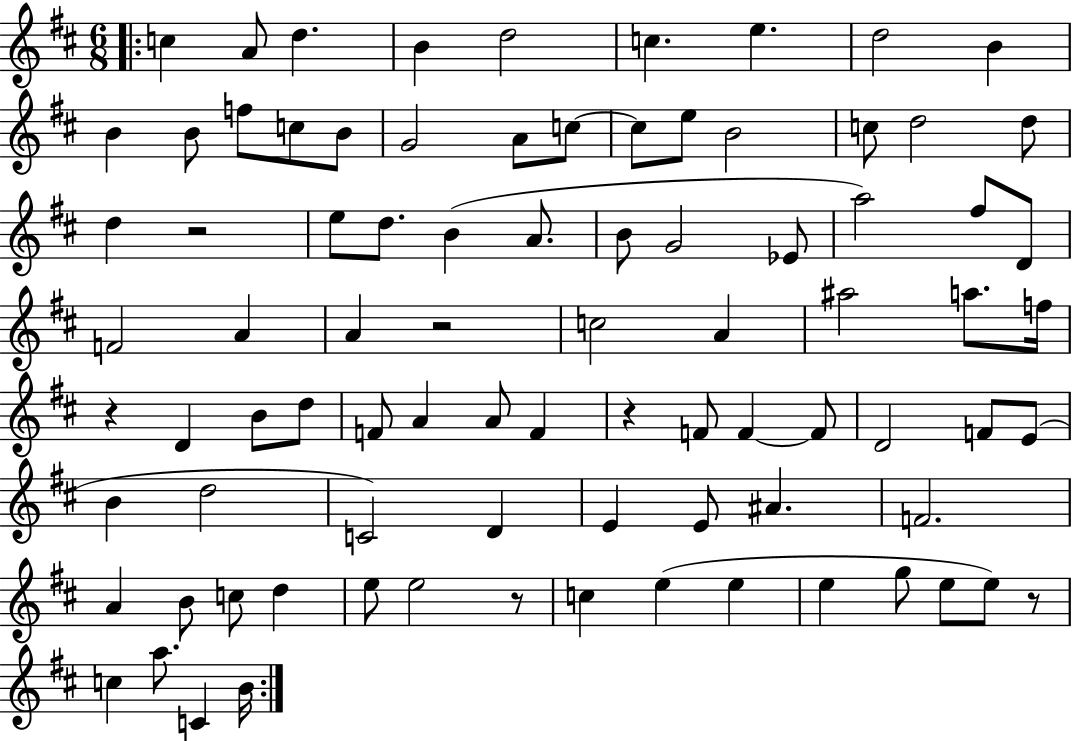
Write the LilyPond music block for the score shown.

{
  \clef treble
  \numericTimeSignature
  \time 6/8
  \key d \major
  \repeat volta 2 { \bar ".|:" c''4 a'8 d''4. | b'4 d''2 | c''4. e''4. | d''2 b'4 | \break b'4 b'8 f''8 c''8 b'8 | g'2 a'8 c''8~ | c''8 e''8 b'2 | c''8 d''2 d''8 | \break d''4 r2 | e''8 d''8. b'4( a'8. | b'8 g'2 ees'8 | a''2) fis''8 d'8 | \break f'2 a'4 | a'4 r2 | c''2 a'4 | ais''2 a''8. f''16 | \break r4 d'4 b'8 d''8 | f'8 a'4 a'8 f'4 | r4 f'8 f'4~ f'8 | d'2 f'8 e'8( | \break b'4 d''2 | c'2) d'4 | e'4 e'8 ais'4. | f'2. | \break a'4 b'8 c''8 d''4 | e''8 e''2 r8 | c''4 e''4( e''4 | e''4 g''8 e''8 e''8) r8 | \break c''4 a''8. c'4 b'16 | }
}